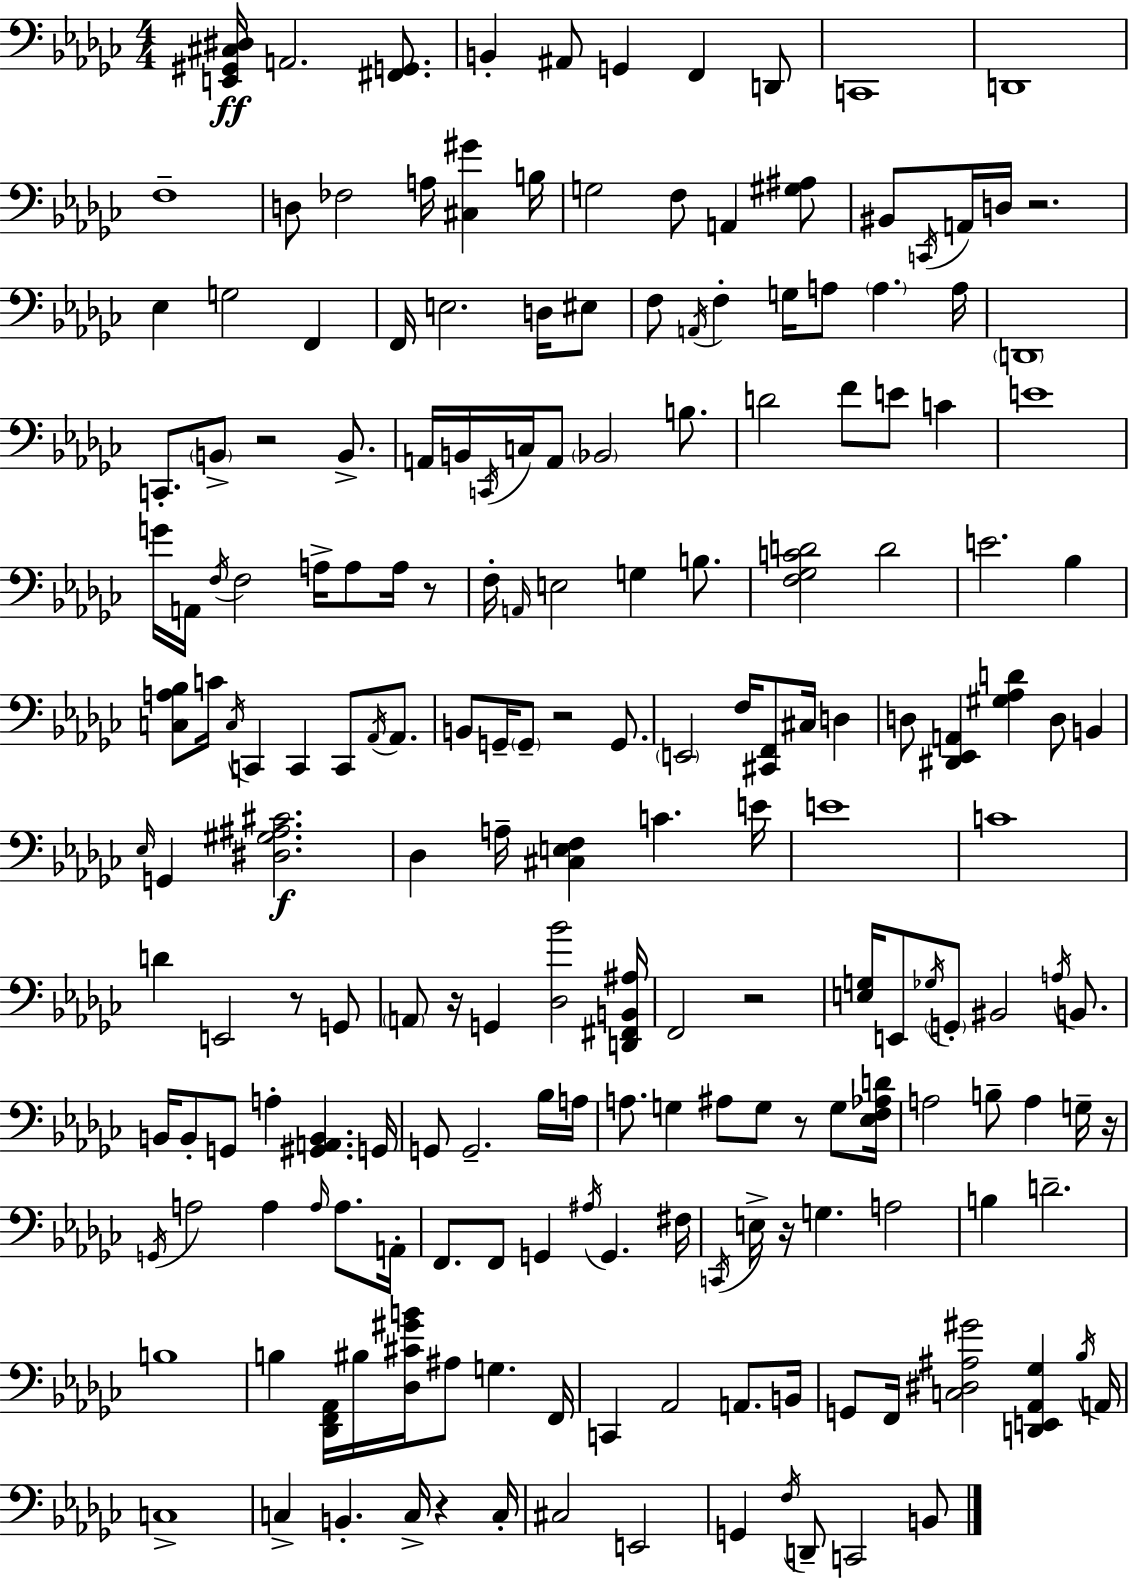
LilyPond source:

{
  \clef bass
  \numericTimeSignature
  \time 4/4
  \key ees \minor
  <e, gis, cis dis>16\ff a,2. <fis, g,>8. | b,4-. ais,8 g,4 f,4 d,8 | c,1 | d,1 | \break f1-- | d8 fes2 a16 <cis gis'>4 b16 | g2 f8 a,4 <gis ais>8 | bis,8 \acciaccatura { c,16 } a,16 d16 r2. | \break ees4 g2 f,4 | f,16 e2. d16 eis8 | f8 \acciaccatura { a,16 } f4-. g16 a8 \parenthesize a4. a16 | \parenthesize d,1 | \break c,8.-. \parenthesize b,8-> r2 b,8.-> | a,16 b,16 \acciaccatura { c,16 } c16 a,8 \parenthesize bes,2 b8. | d'2 f'8 e'8 c'4 | e'1 | \break g'16 a,16 \acciaccatura { f16 } f2 a16-> a8 a16 r8 | f16-. \grace { a,16 } e2 g4 b8. | <f ges c' d'>2 d'2 | e'2. bes4 | \break <c a bes>8 c'16 \acciaccatura { c16 } c,4 c,4 c,8 \acciaccatura { aes,16 } aes,8. | b,8 g,16-- \parenthesize g,8-- r2 g,8. | \parenthesize e,2 f16 <cis, f,>8 cis16 d4 | d8 <dis, ees, a,>4 <gis aes d'>4 d8 b,4 | \break \grace { ees16 } g,4 <dis gis ais cis'>2.\f | des4 a16-- <cis e f>4 c'4. e'16 | e'1 | c'1 | \break d'4 e,2 r8 g,8 | \parenthesize a,8 r16 g,4 <des bes'>2 <d, fis, b, ais>16 | f,2 r2 | <e g>16 e,8 \acciaccatura { ges16 } \parenthesize g,8-. bis,2 \acciaccatura { a16 } b,8. | \break b,16 b,8-. g,8 a4-. <gis, a, b,>4. g,16 | g,8 g,2.-- bes16 a16 | a8. g4 ais8 g8 r8 g8 <ees f aes d'>16 | a2 b8-- a4 g16-- r16 | \break \acciaccatura { g,16 } a2 a4 \grace { a16 } a8. a,16-. | f,8. f,8 g,4 \acciaccatura { ais16 } g,4. fis16 | \acciaccatura { c,16 } e16-> r16 g4. a2 | b4 d'2.-- | \break b1 | b4 <des, f, aes,>16 bis16 <des cis' gis' b'>16 ais8 g4. f,16 | c,4 aes,2 a,8. b,16 | g,8 f,16 <c dis ais gis'>2 <d, e, aes, ges>4 \acciaccatura { bes16 } a,16 | \break c1-> | c4-> b,4.-. c16-> r4 c16-. | cis2 e,2 | g,4 \acciaccatura { f16 } d,8-- c,2 b,8 | \break \bar "|."
}